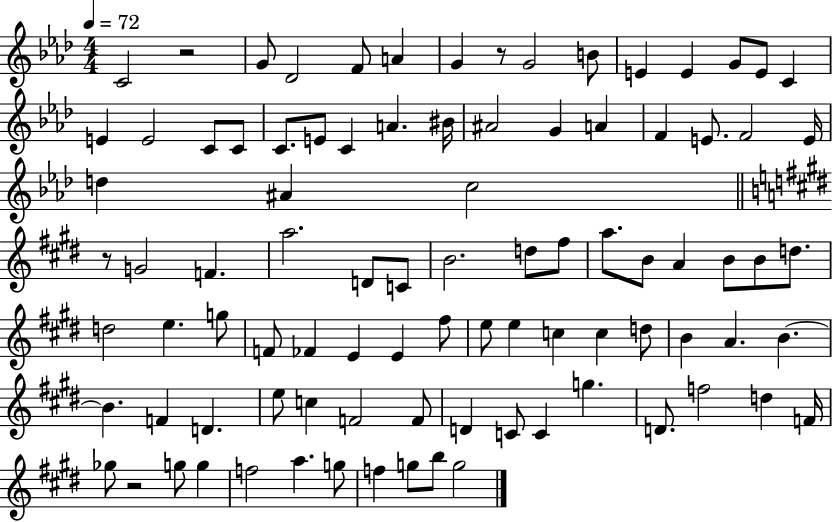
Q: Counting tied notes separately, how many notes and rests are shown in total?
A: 91